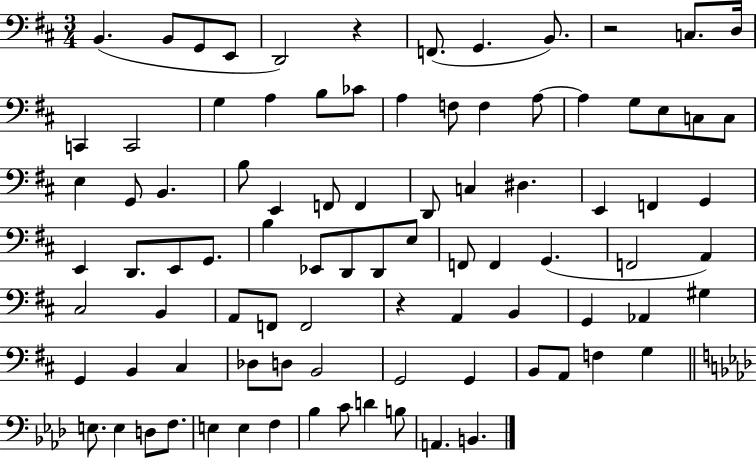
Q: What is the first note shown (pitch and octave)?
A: B2